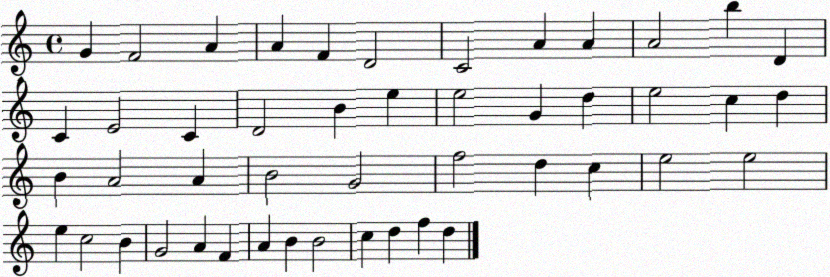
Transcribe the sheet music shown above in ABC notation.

X:1
T:
M:C
L:1/8
K:C
G2 F4 A2 | A2 F2 D4 | C4 A2 A2 | A4 b2 D2 |
C2 E4 C2 | D4 B2 e2 | e4 G2 d2 | e4 c2 d2 |
B2 A4 A2 | B4 G4 | f4 d2 c2 | e4 e4 |
e2 c4 B2 | G4 A2 F2 | A2 B2 B4 | c2 d2 f2 d2 |]